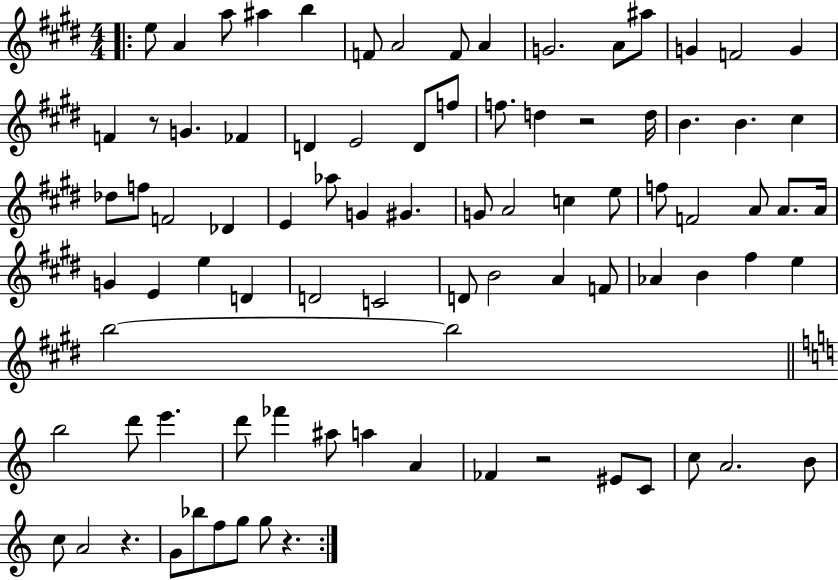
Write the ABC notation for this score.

X:1
T:
M:4/4
L:1/8
K:E
|: e A2 a ^a2 b2 | =F A4 =F A2 | =G6 A ^a | =G2 =F4 =G2 |
=F2 z =G3 _F2 | =D2 E4 =D =f | =f3/2 =d2 z4 =d/2 | B3 B3 c2 |
_d =f =F4 _D2 | E2 _a =G2 ^G3 | =G A4 =c2 e | =f =F4 A A3/2 A/2 |
=G2 E2 e2 =D2 | =D4 =C4 | =D B4 A2 =F | _A2 B2 f2 e2 |
b4- b4 ||
K:C
b4 d' e'3 | d' _f'2 ^a =a2 =A2 | _F2 z4 ^E C | c A6 B |
c A4 z3 | G _b f g g z3 :|